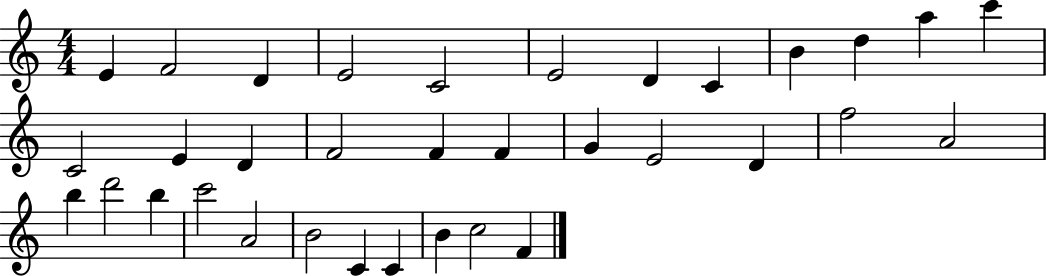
{
  \clef treble
  \numericTimeSignature
  \time 4/4
  \key c \major
  e'4 f'2 d'4 | e'2 c'2 | e'2 d'4 c'4 | b'4 d''4 a''4 c'''4 | \break c'2 e'4 d'4 | f'2 f'4 f'4 | g'4 e'2 d'4 | f''2 a'2 | \break b''4 d'''2 b''4 | c'''2 a'2 | b'2 c'4 c'4 | b'4 c''2 f'4 | \break \bar "|."
}